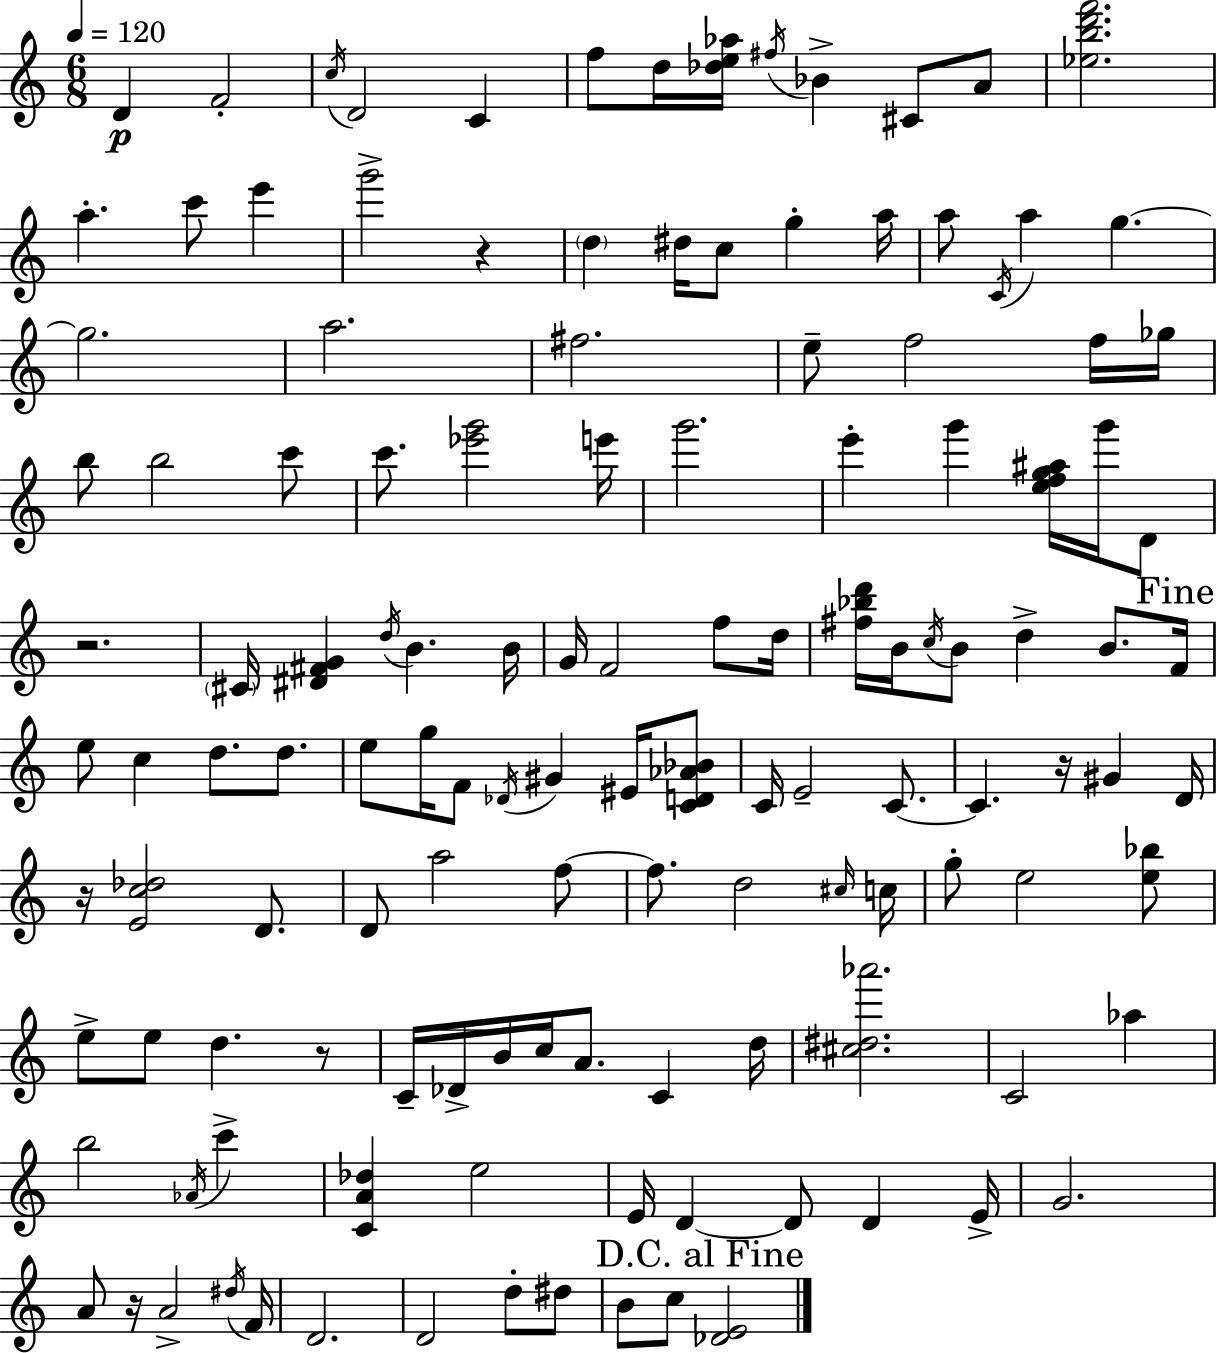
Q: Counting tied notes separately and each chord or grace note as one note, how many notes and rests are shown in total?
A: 131